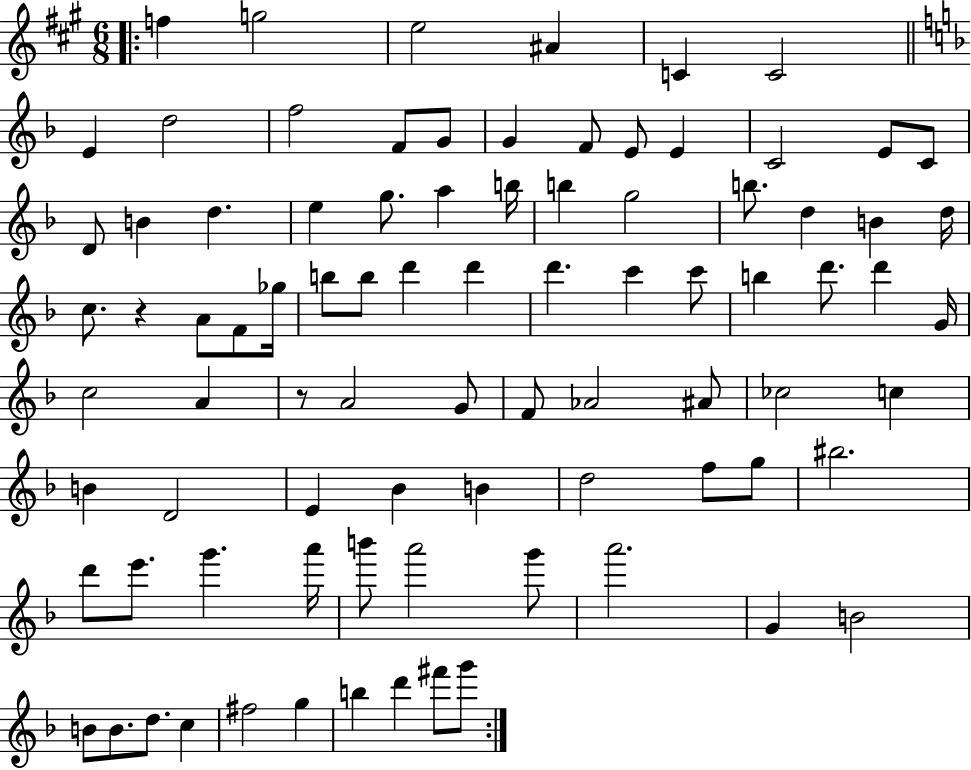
F5/q G5/h E5/h A#4/q C4/q C4/h E4/q D5/h F5/h F4/e G4/e G4/q F4/e E4/e E4/q C4/h E4/e C4/e D4/e B4/q D5/q. E5/q G5/e. A5/q B5/s B5/q G5/h B5/e. D5/q B4/q D5/s C5/e. R/q A4/e F4/e Gb5/s B5/e B5/e D6/q D6/q D6/q. C6/q C6/e B5/q D6/e. D6/q G4/s C5/h A4/q R/e A4/h G4/e F4/e Ab4/h A#4/e Cb5/h C5/q B4/q D4/h E4/q Bb4/q B4/q D5/h F5/e G5/e B#5/h. D6/e E6/e. G6/q. A6/s B6/e A6/h G6/e A6/h. G4/q B4/h B4/e B4/e. D5/e. C5/q F#5/h G5/q B5/q D6/q F#6/e G6/e